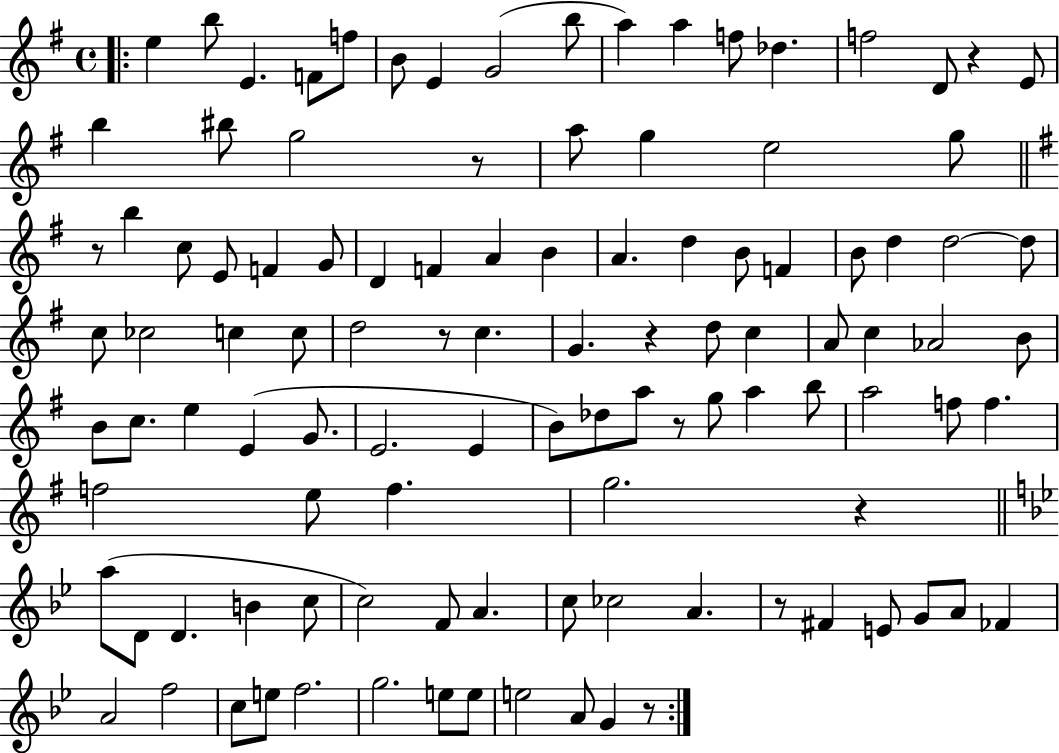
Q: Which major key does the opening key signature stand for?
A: G major